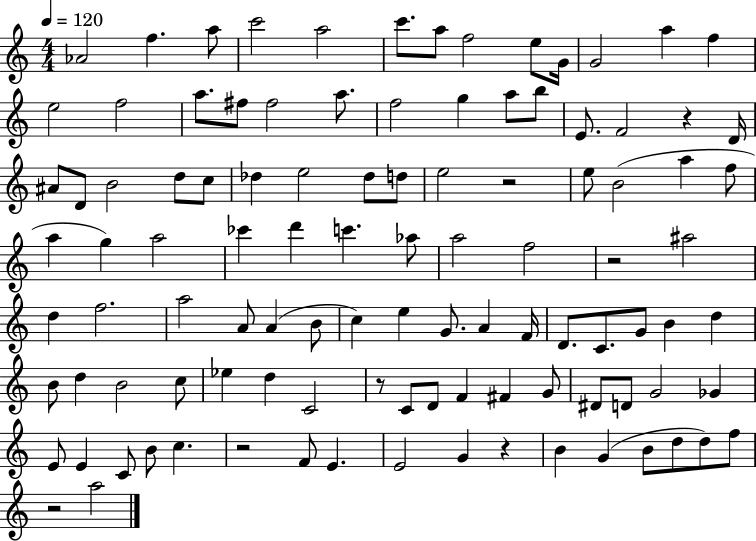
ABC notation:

X:1
T:
M:4/4
L:1/8
Q:1/4=120
K:C
_A4 f3 =a | c'4 a4 | c'3/2 a f4 e G/2 | G4 a2 f2 |
e4 f4 | a3/2 ^f ^f4 a3/2 | f4 g2 a b | E3/2 F4 z2 D/2 |
^A D B4 d c | _d2 e4 _d =d | e4 z4 | e (B4 a2 f |
a2 g2) a4 | _c'2 d'2 =c'3 _a | a4 f4 | z4 ^a4 |
d2 f6 | a4 A (A2 B | c2) e2 G3/2 A2 F/2 | D3/2 C3/2 G B2 d2 |
B d2 B4 c | _e2 d2 C4 | z C D F2 ^F2 G | ^D =D G4 _G2 |
E E2 C B c3 | z4 F E3 | E4 G2 z2 | B2 (G2 B d d) f |
z4 a4 |]